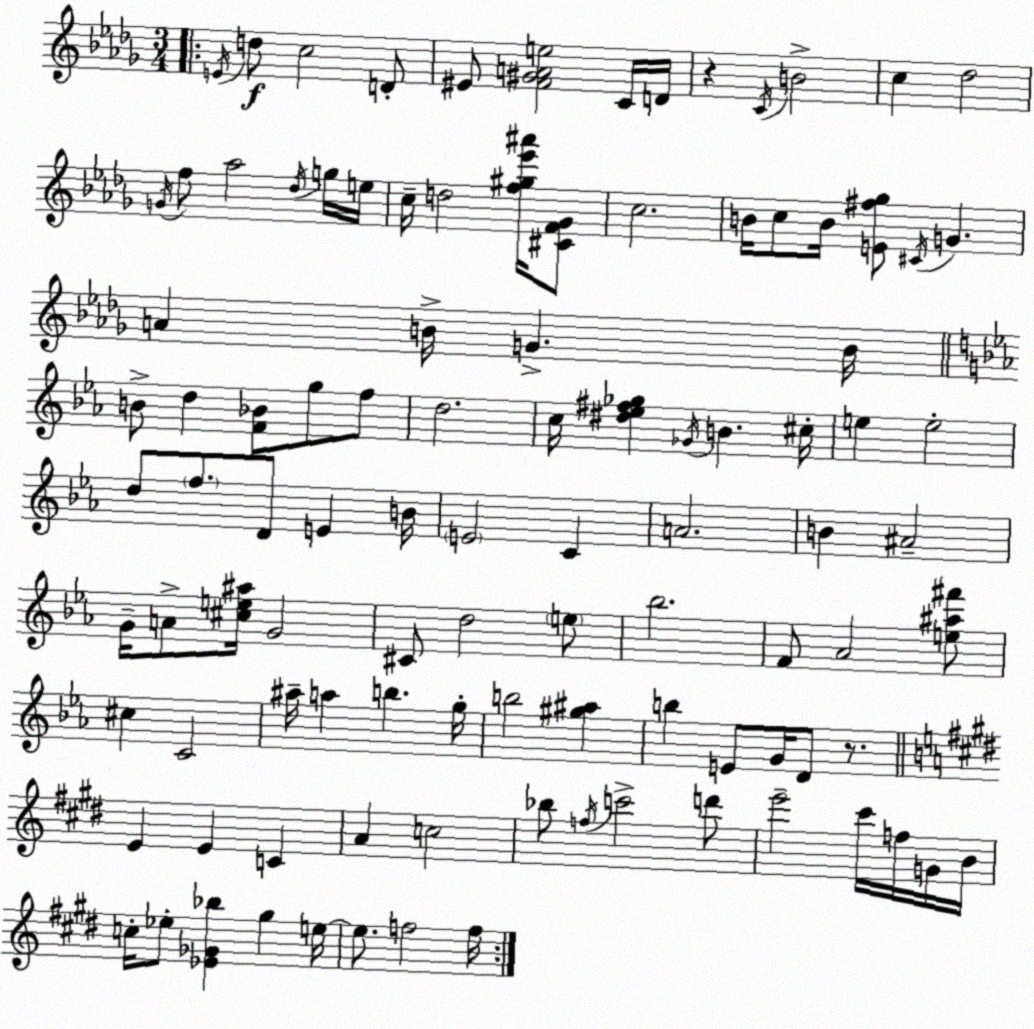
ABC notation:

X:1
T:
M:3/4
L:1/8
K:Bbm
|: {/=E/2} !f!=d c4 .=D | ^E [F^G=A=e]4 C/2 =D/2 | z2 {/C/2} !accent!=B4 | c2 d4 |
{/=G/2} f a4 {/d/2} =g/2 =e/2 | !tenuto!c/2 =d4 [f^ge'^a']/2 [^CF_G] | c6 | =B/2 c =B/2 [=E^fg] {/^C/2} =G3 |
=A2 !accent!=B/2 !accent!=G3 =B/2 ||
K:Eb
!accent!=B d2 [F_B] g f | d6 | c/2 [^de^f_g]2 {/_G/2} =B3 .^c/2 | =e2 .=e4 |
d f3/2 D =E2 =B/2 | =E4 C2 | =A6 | =B2 !tenuto!^A4 |
!tenuto!G/2 !accent!=A [^c=e^a]/2 G4 | ^C d4 =e | b6 | F A4 [=e^a^f'] |
^c2 =C4 | !tenuto!^a/2 =a2 =b3 .g/2 | =b4 [^g^a]2 | =b2 =E G/2 D z3/2 ||
K:E
E2 E2 =C2 | A2 =c4 | _b {/=f/2} !accent!=c'4 =d' | !tenuto!e'4 c'/2 =f/2 =G/2 B/2 |
.=c/2 ._e [_E_G_b]2 ^g2 =e/2- | e3/2 =f4 =f/2 :|